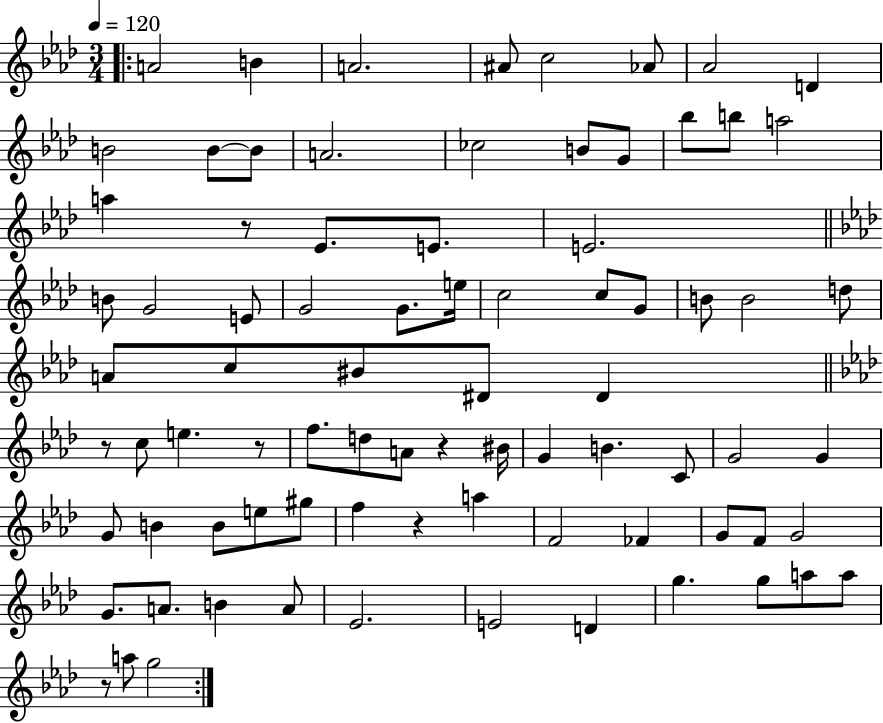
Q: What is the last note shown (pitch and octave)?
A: G5